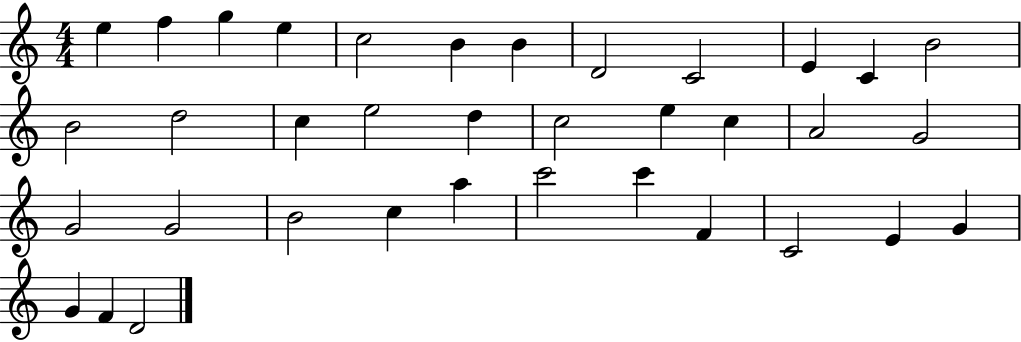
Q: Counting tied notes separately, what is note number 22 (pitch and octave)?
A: G4